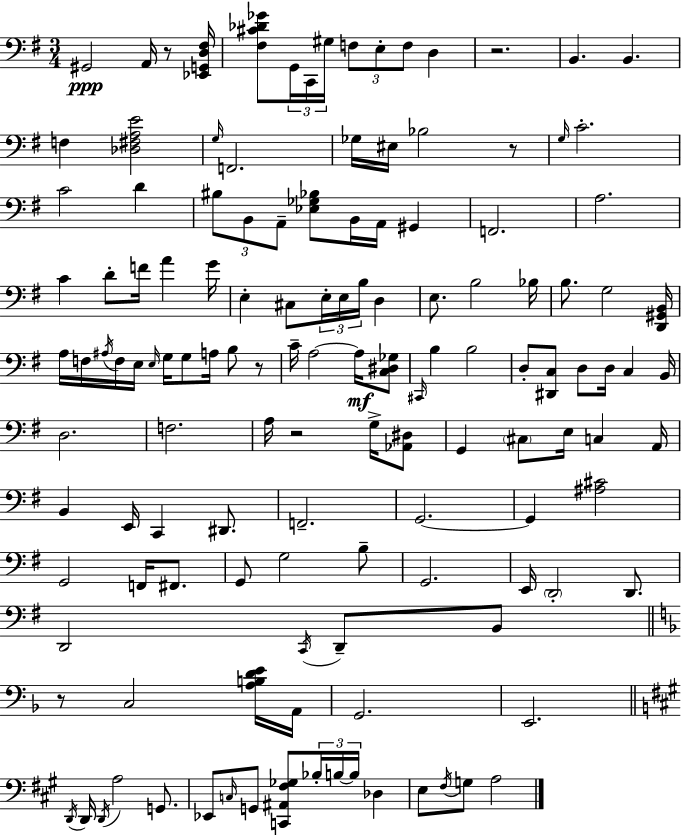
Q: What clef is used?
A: bass